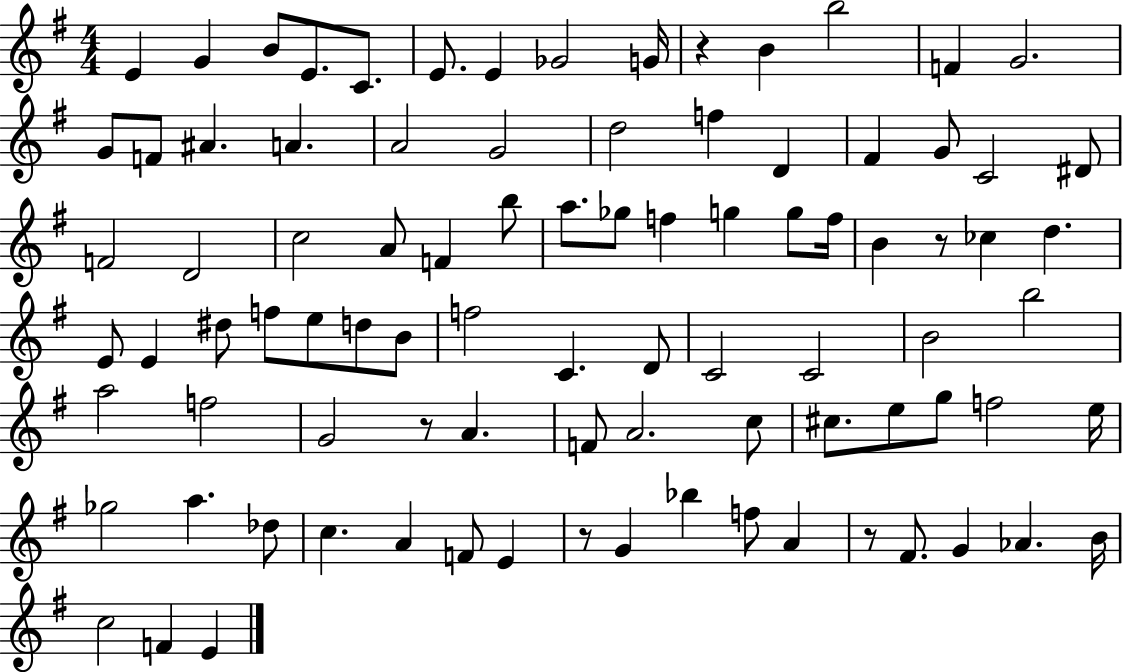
{
  \clef treble
  \numericTimeSignature
  \time 4/4
  \key g \major
  e'4 g'4 b'8 e'8. c'8. | e'8. e'4 ges'2 g'16 | r4 b'4 b''2 | f'4 g'2. | \break g'8 f'8 ais'4. a'4. | a'2 g'2 | d''2 f''4 d'4 | fis'4 g'8 c'2 dis'8 | \break f'2 d'2 | c''2 a'8 f'4 b''8 | a''8. ges''8 f''4 g''4 g''8 f''16 | b'4 r8 ces''4 d''4. | \break e'8 e'4 dis''8 f''8 e''8 d''8 b'8 | f''2 c'4. d'8 | c'2 c'2 | b'2 b''2 | \break a''2 f''2 | g'2 r8 a'4. | f'8 a'2. c''8 | cis''8. e''8 g''8 f''2 e''16 | \break ges''2 a''4. des''8 | c''4. a'4 f'8 e'4 | r8 g'4 bes''4 f''8 a'4 | r8 fis'8. g'4 aes'4. b'16 | \break c''2 f'4 e'4 | \bar "|."
}